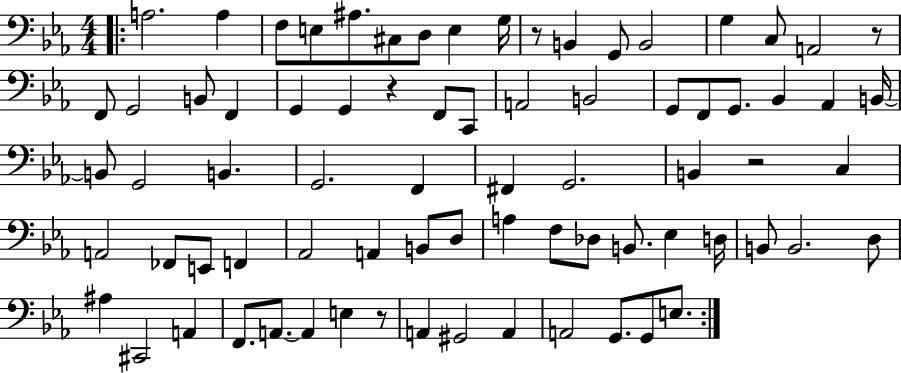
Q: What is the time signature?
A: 4/4